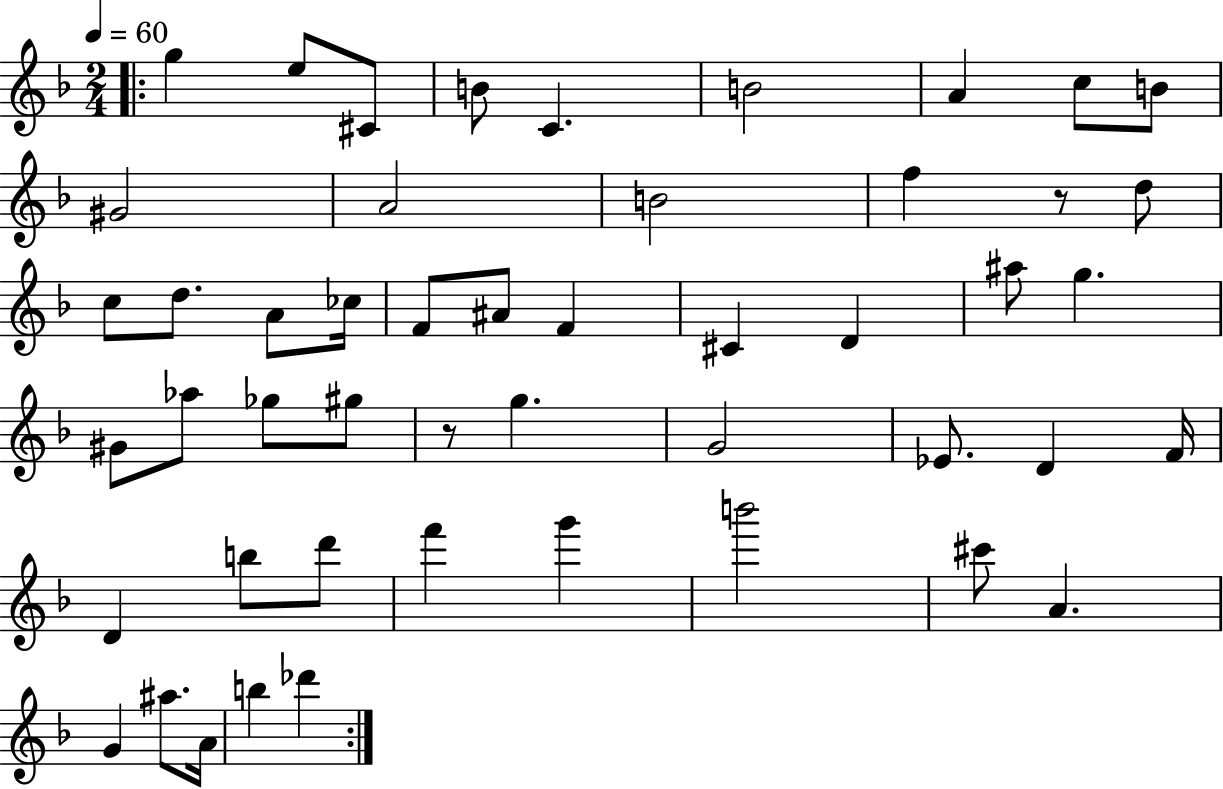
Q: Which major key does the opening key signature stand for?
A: F major